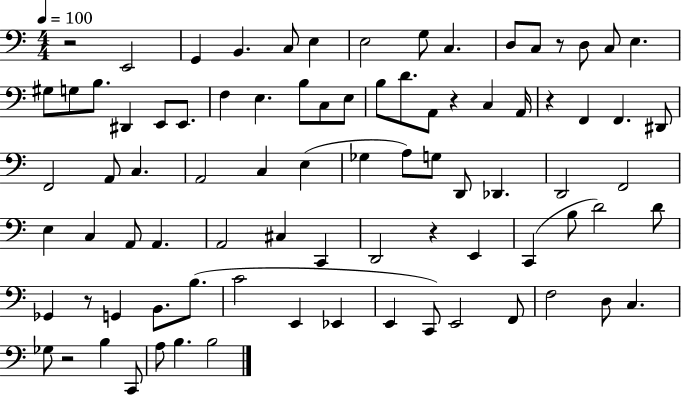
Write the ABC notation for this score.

X:1
T:
M:4/4
L:1/8
Q:1/4=100
K:C clef=bass
z4 E,,4 | G,,2 B,,3 C, E,2 | E,4 G, C,3 | D, C, z D, C, E,3 |
^G, =G, B,3/2 ^D,,2 E,, E,,3/2 | F,2 E,3 B, C, E, | B, D3/2 A,, z2 C,2 A,,/2 | z2 F,,2 F,,3 ^D,, |
F,,4 A,, C,3 | A,,4 C,2 (E,2 | _G,2 A,) =G, D,, _D,,3 | D,,4 F,,4 |
E,2 C,2 A,, A,,3 | A,,4 ^C,2 =C,,2 | D,,4 z2 E,,2 | (C,,2 B, D4) D |
_G,,2 z =G,,2 B,,3/2 (B,3/2 | C4 E,,2 _E,,2 | E,,2 C,,) E,,4 F,, | F,4 D, C,3 |
_G, z4 B,2 C,, | A, B,3 B,4 |]